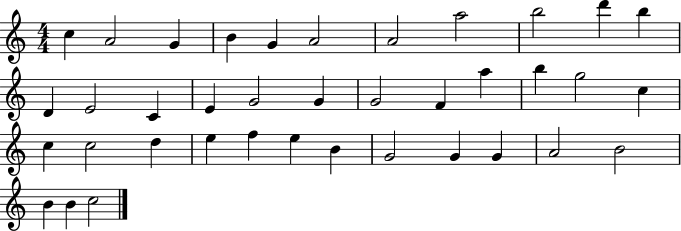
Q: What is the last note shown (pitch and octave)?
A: C5